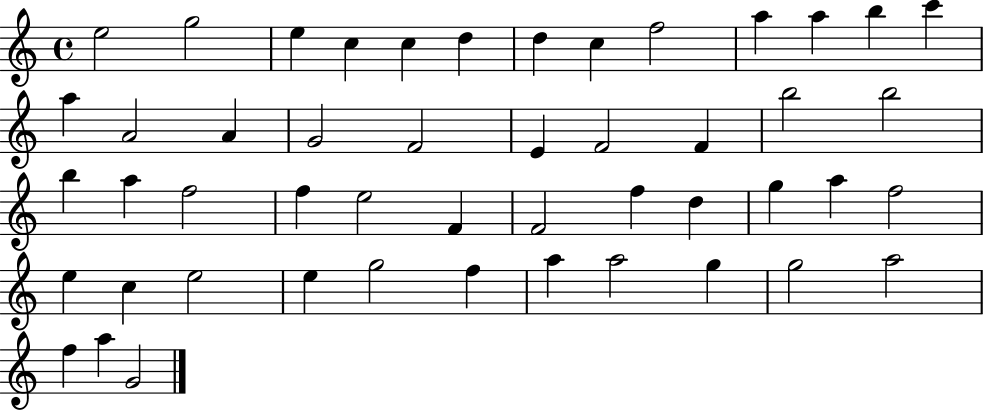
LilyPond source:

{
  \clef treble
  \time 4/4
  \defaultTimeSignature
  \key c \major
  e''2 g''2 | e''4 c''4 c''4 d''4 | d''4 c''4 f''2 | a''4 a''4 b''4 c'''4 | \break a''4 a'2 a'4 | g'2 f'2 | e'4 f'2 f'4 | b''2 b''2 | \break b''4 a''4 f''2 | f''4 e''2 f'4 | f'2 f''4 d''4 | g''4 a''4 f''2 | \break e''4 c''4 e''2 | e''4 g''2 f''4 | a''4 a''2 g''4 | g''2 a''2 | \break f''4 a''4 g'2 | \bar "|."
}